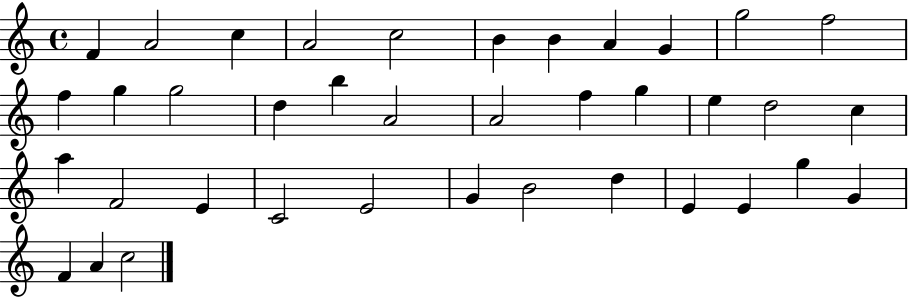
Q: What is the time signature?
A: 4/4